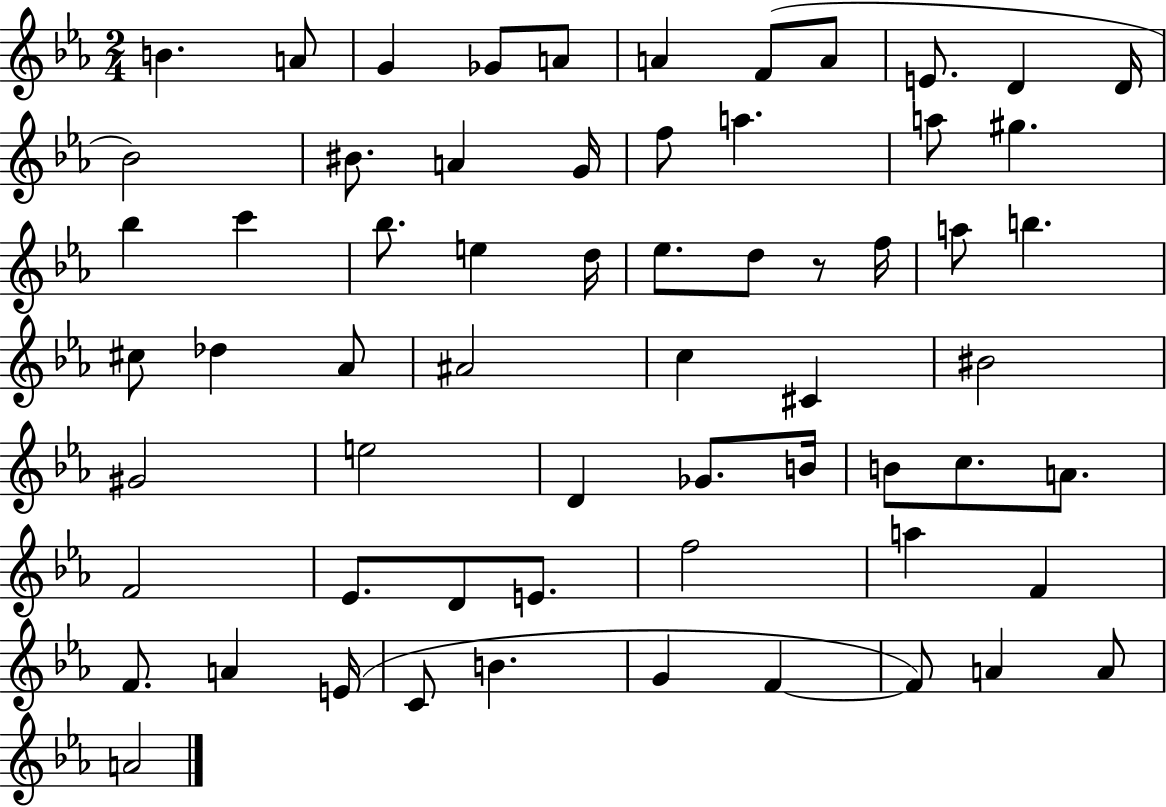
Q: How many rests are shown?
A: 1